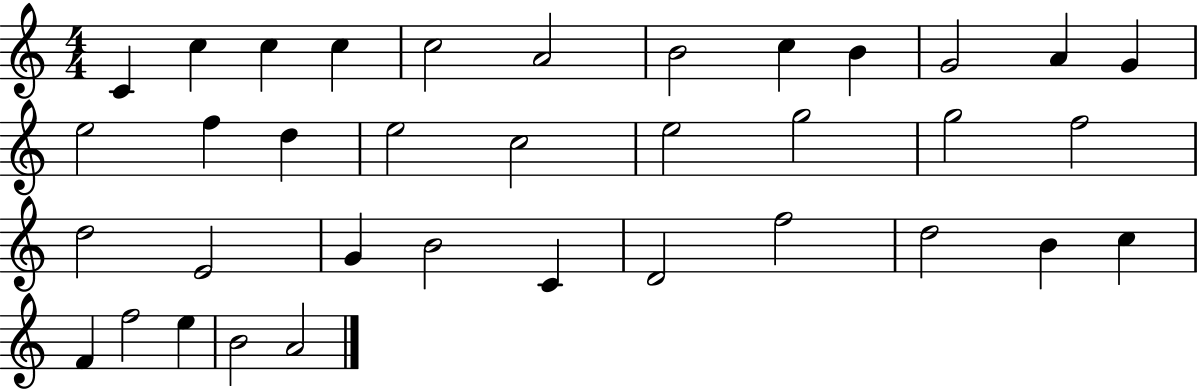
C4/q C5/q C5/q C5/q C5/h A4/h B4/h C5/q B4/q G4/h A4/q G4/q E5/h F5/q D5/q E5/h C5/h E5/h G5/h G5/h F5/h D5/h E4/h G4/q B4/h C4/q D4/h F5/h D5/h B4/q C5/q F4/q F5/h E5/q B4/h A4/h